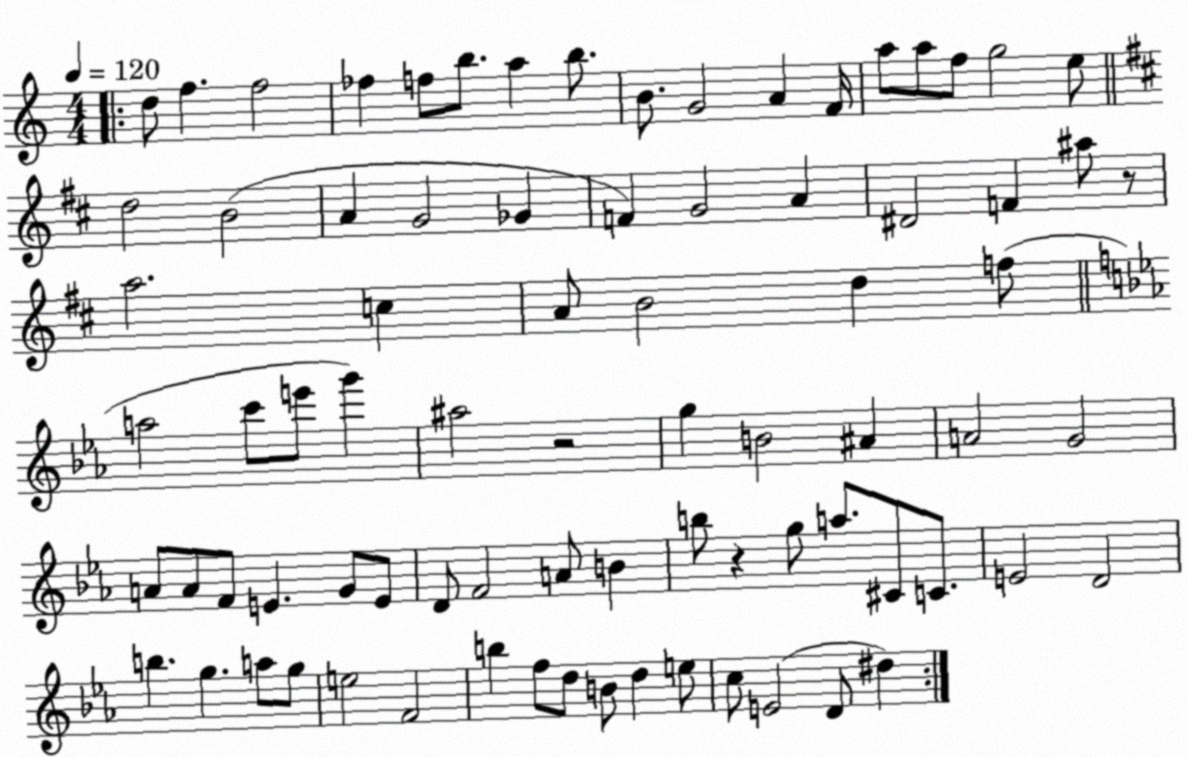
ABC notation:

X:1
T:
M:4/4
L:1/8
Q:1/4=120
K:C
|: d f3 f4 | _f2 =f b3/2 a2 b3/2 | B3/2 G4 A2 F/2 | a a f g4 e ||
K:D
d4 (B4 | A2 G4 _G2 | =F2) G4 A2 | ^D4 =F2 ^a z |
a6 =c2 | A B4 d2 (=f ||
K:Cm
=a4 c' =e' g'2) | ^a4 z4 | g2 =B4 ^A2 | =A4 G4 |
=A =A F =E3 G =E | D F4 =A =B2 | =b z2 g =a3/2 ^C =C3/2 | =E4 D4 |
=b3 g3 =a g | =e4 F4 | =b2 f d =B d2 =e | c (=E4 D ^d2) :|